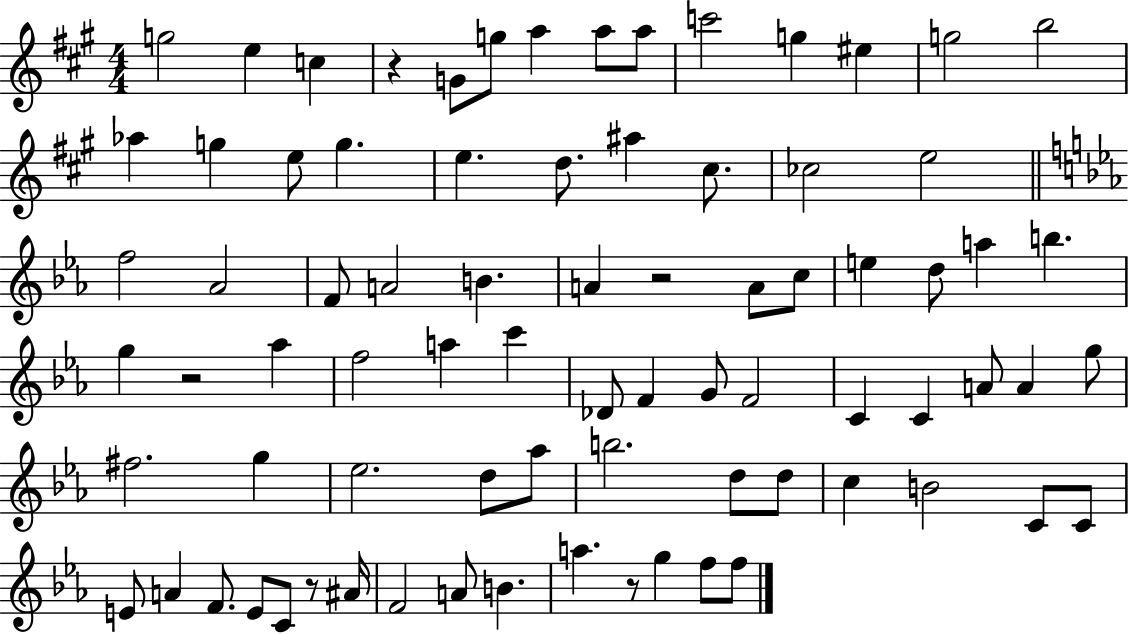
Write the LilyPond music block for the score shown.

{
  \clef treble
  \numericTimeSignature
  \time 4/4
  \key a \major
  g''2 e''4 c''4 | r4 g'8 g''8 a''4 a''8 a''8 | c'''2 g''4 eis''4 | g''2 b''2 | \break aes''4 g''4 e''8 g''4. | e''4. d''8. ais''4 cis''8. | ces''2 e''2 | \bar "||" \break \key ees \major f''2 aes'2 | f'8 a'2 b'4. | a'4 r2 a'8 c''8 | e''4 d''8 a''4 b''4. | \break g''4 r2 aes''4 | f''2 a''4 c'''4 | des'8 f'4 g'8 f'2 | c'4 c'4 a'8 a'4 g''8 | \break fis''2. g''4 | ees''2. d''8 aes''8 | b''2. d''8 d''8 | c''4 b'2 c'8 c'8 | \break e'8 a'4 f'8. e'8 c'8 r8 ais'16 | f'2 a'8 b'4. | a''4. r8 g''4 f''8 f''8 | \bar "|."
}